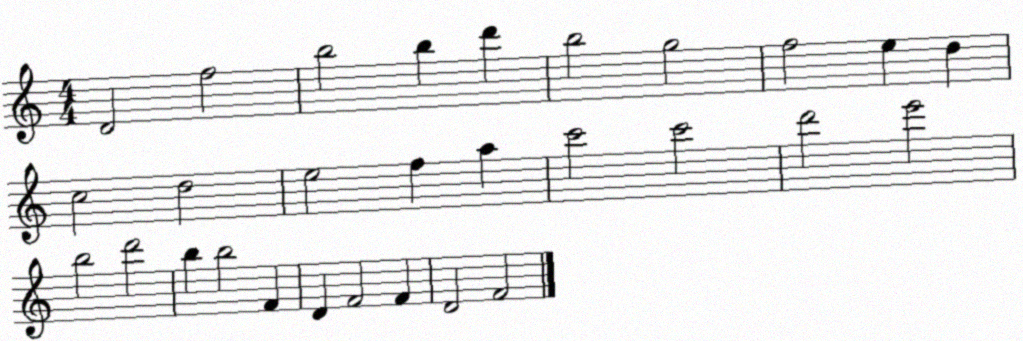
X:1
T:
M:4/4
L:1/8
K:C
D4 f4 | b4 b2 d'2 | b4 g4 | f4 e2 d2 |
c4 d4 | e4 f2 a2 | c'4 c'4 | d'4 e'4 |
b4 d'4 | b2 b4 F2 | D2 F4 F2 | D4 F4 |]